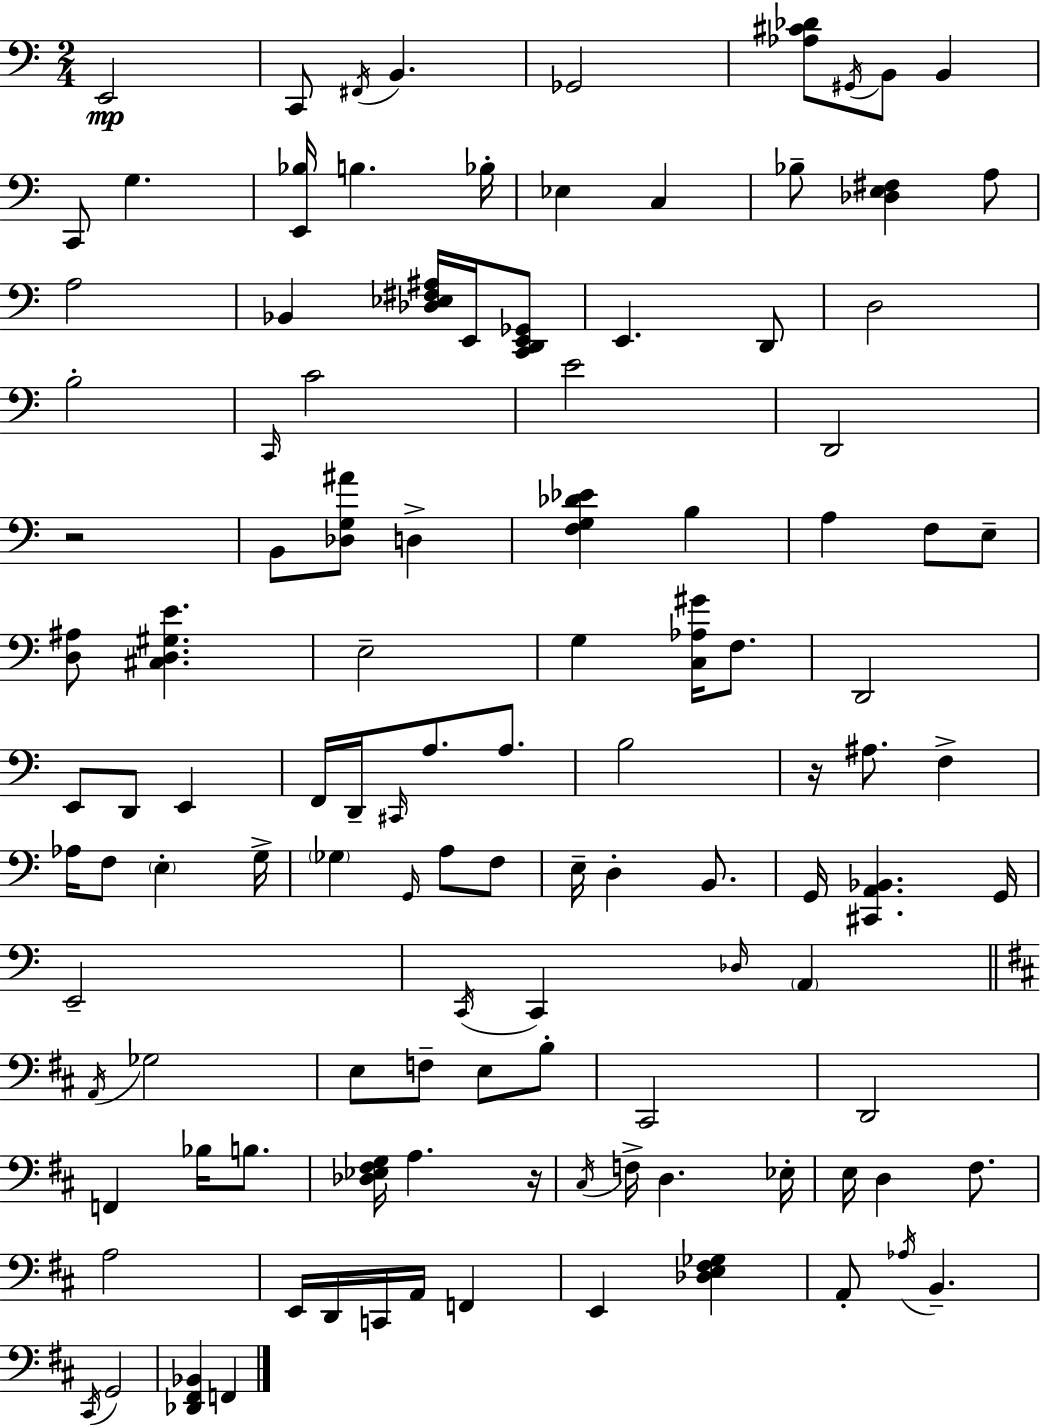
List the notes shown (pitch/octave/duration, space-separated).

E2/h C2/e {F#2/s} B2/q. Gb2/h [Ab3,C#4,Db4]/e {G#2/s} B2/e B2/q C2/e G3/q. [E2,Bb3]/s B3/q. Bb3/s Eb3/q C3/q Bb3/e [Db3,E3,F#3]/q A3/e A3/h Bb2/q [Db3,Eb3,F#3,A#3]/s E2/s [C2,D2,E2,Gb2]/e E2/q. D2/e D3/h B3/h {C2/s} C4/h E4/h D2/h R/h B2/e [Db3,G3,A#4]/e D3/q [F3,G3,Db4,Eb4]/q B3/q A3/q F3/e E3/e [D3,A#3]/e [C#3,D3,G#3,E4]/q. E3/h G3/q [C3,Ab3,G#4]/s F3/e. D2/h E2/e D2/e E2/q F2/s D2/s {C#2/s} A3/e. A3/e. B3/h R/s A#3/e. F3/q Ab3/s F3/e E3/q G3/s Gb3/q {G2/s} A3/e F3/e E3/s D3/q B2/e. G2/s [C#2,A2,Bb2]/q. G2/s E2/h {C2/s} C2/q {Db3/s} A2/q {A2/s} Gb3/h E3/e F3/e E3/e B3/e C#2/h D2/h F2/q Bb3/s B3/e. [Db3,Eb3,F#3,G3]/s A3/q. R/s {C#3/s} F3/s D3/q. Eb3/s E3/s D3/q F#3/e. A3/h E2/s D2/s C2/s A2/s F2/q E2/q [Db3,E3,F#3,Gb3]/q A2/e {Ab3/s} B2/q. {C#2/s} G2/h [Db2,F#2,Bb2]/q F2/q